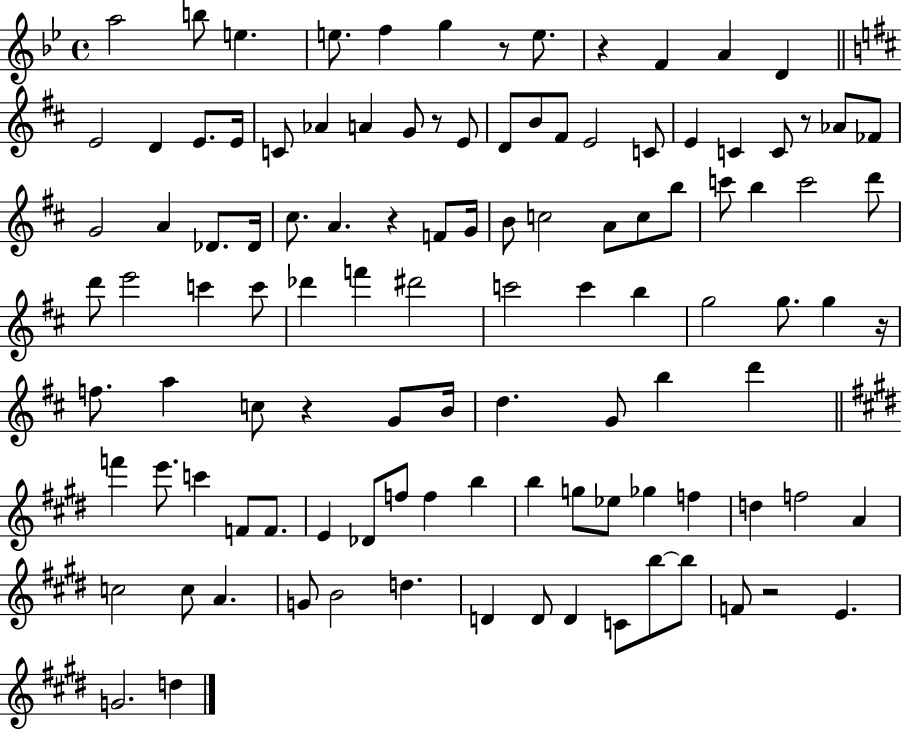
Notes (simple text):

A5/h B5/e E5/q. E5/e. F5/q G5/q R/e E5/e. R/q F4/q A4/q D4/q E4/h D4/q E4/e. E4/s C4/e Ab4/q A4/q G4/e R/e E4/e D4/e B4/e F#4/e E4/h C4/e E4/q C4/q C4/e R/e Ab4/e Fb4/e G4/h A4/q Db4/e. Db4/s C#5/e. A4/q. R/q F4/e G4/s B4/e C5/h A4/e C5/e B5/e C6/e B5/q C6/h D6/e D6/e E6/h C6/q C6/e Db6/q F6/q D#6/h C6/h C6/q B5/q G5/h G5/e. G5/q R/s F5/e. A5/q C5/e R/q G4/e B4/s D5/q. G4/e B5/q D6/q F6/q E6/e. C6/q F4/e F4/e. E4/q Db4/e F5/e F5/q B5/q B5/q G5/e Eb5/e Gb5/q F5/q D5/q F5/h A4/q C5/h C5/e A4/q. G4/e B4/h D5/q. D4/q D4/e D4/q C4/e B5/e B5/e F4/e R/h E4/q. G4/h. D5/q